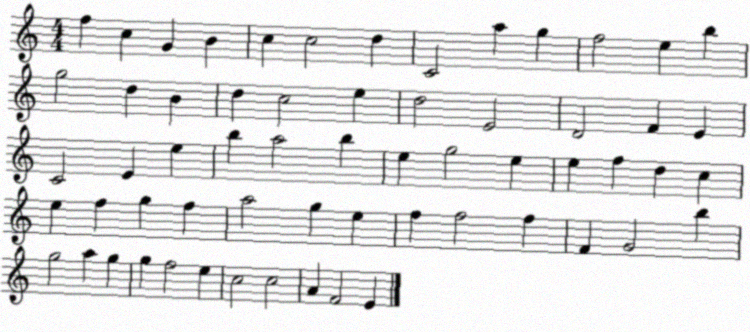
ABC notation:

X:1
T:
M:4/4
L:1/8
K:C
f2 c2 G2 B2 | c2 c4 d2 | C4 a2 g2 | f4 e2 b2 |
g4 d2 B2 | d2 c4 e2 | d4 E4 | D4 F2 E2 |
C4 E2 e2 | b2 a4 b2 | e2 g4 e2 | e2 f2 d2 c2 |
e2 f2 g2 f2 | a4 g2 e2 | f2 f4 f2 | F2 G4 b2 |
g4 a2 g2 | g2 f4 e2 | c4 c4 | A2 F4 E2 |]